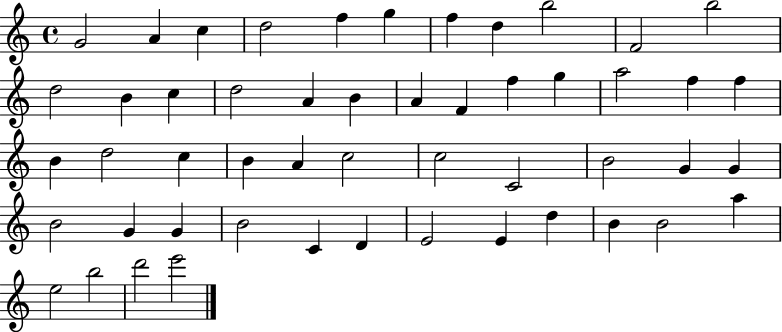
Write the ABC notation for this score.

X:1
T:
M:C
L:1/8
K:C
G4 A2 c2 | d4 f2 g2 | f2 d2 b4 | F4 b4 |
d4 B2 c2 | d4 A2 B2 | A2 F2 f2 g2 | a4 f2 f2 |
B2 d4 c2 | B2 A2 c4 | c4 C4 | B4 G2 G2 |
B4 G2 G2 | B4 C2 D2 | E4 E2 d2 | B2 B4 a2 |
e4 b4 | d'4 e'4 |]